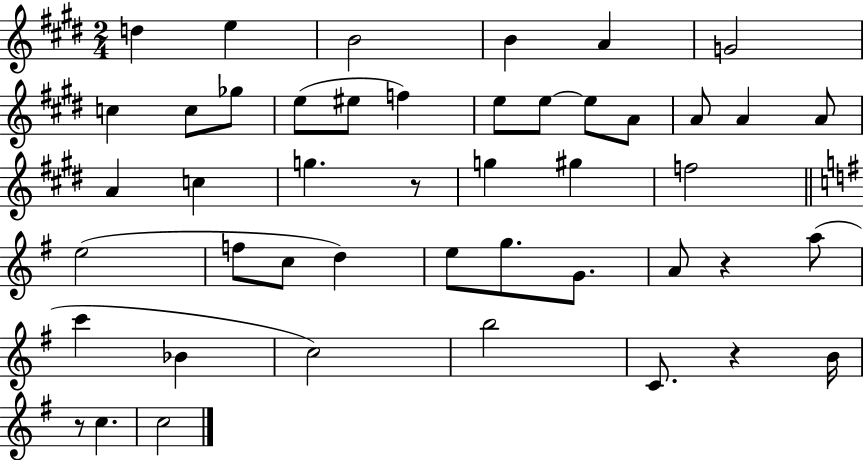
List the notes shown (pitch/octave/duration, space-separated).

D5/q E5/q B4/h B4/q A4/q G4/h C5/q C5/e Gb5/e E5/e E#5/e F5/q E5/e E5/e E5/e A4/e A4/e A4/q A4/e A4/q C5/q G5/q. R/e G5/q G#5/q F5/h E5/h F5/e C5/e D5/q E5/e G5/e. G4/e. A4/e R/q A5/e C6/q Bb4/q C5/h B5/h C4/e. R/q B4/s R/e C5/q. C5/h